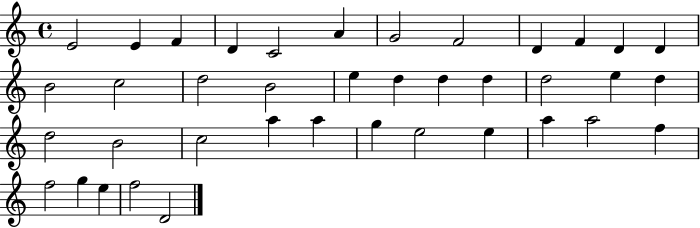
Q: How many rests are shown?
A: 0